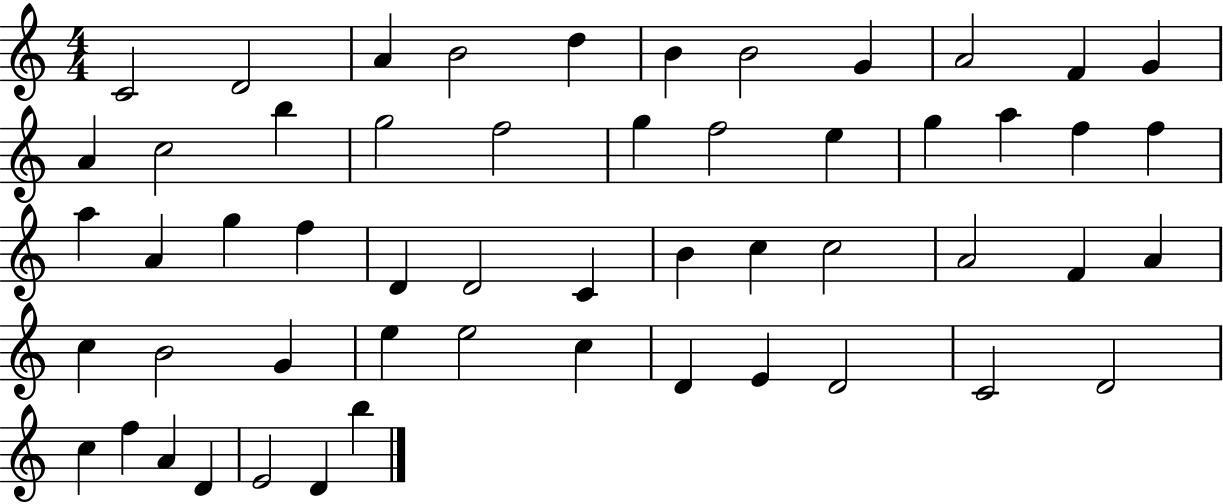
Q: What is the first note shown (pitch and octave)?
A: C4